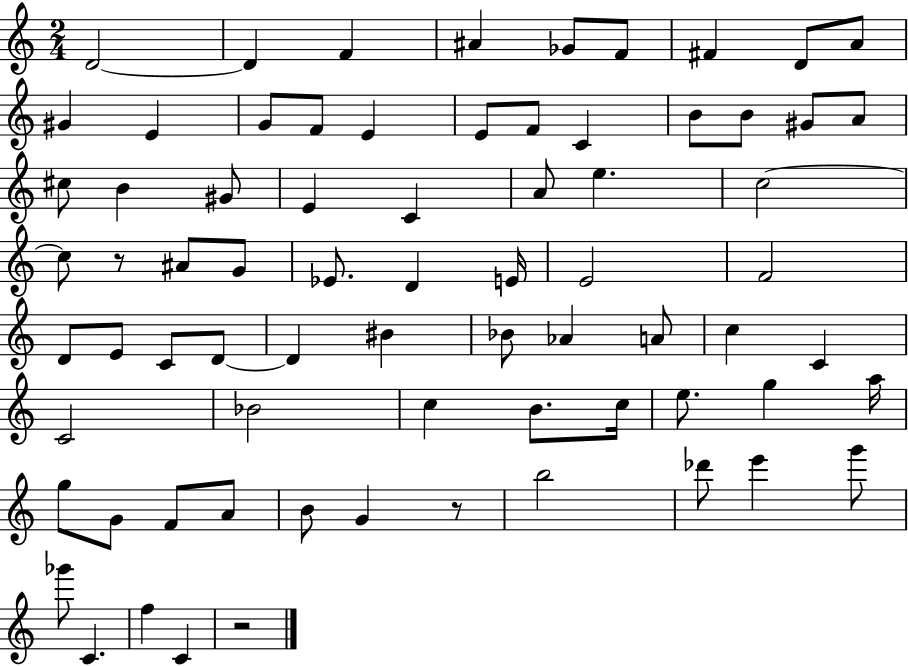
D4/h D4/q F4/q A#4/q Gb4/e F4/e F#4/q D4/e A4/e G#4/q E4/q G4/e F4/e E4/q E4/e F4/e C4/q B4/e B4/e G#4/e A4/e C#5/e B4/q G#4/e E4/q C4/q A4/e E5/q. C5/h C5/e R/e A#4/e G4/e Eb4/e. D4/q E4/s E4/h F4/h D4/e E4/e C4/e D4/e D4/q B#4/q Bb4/e Ab4/q A4/e C5/q C4/q C4/h Bb4/h C5/q B4/e. C5/s E5/e. G5/q A5/s G5/e G4/e F4/e A4/e B4/e G4/q R/e B5/h Db6/e E6/q G6/e Gb6/e C4/q. F5/q C4/q R/h